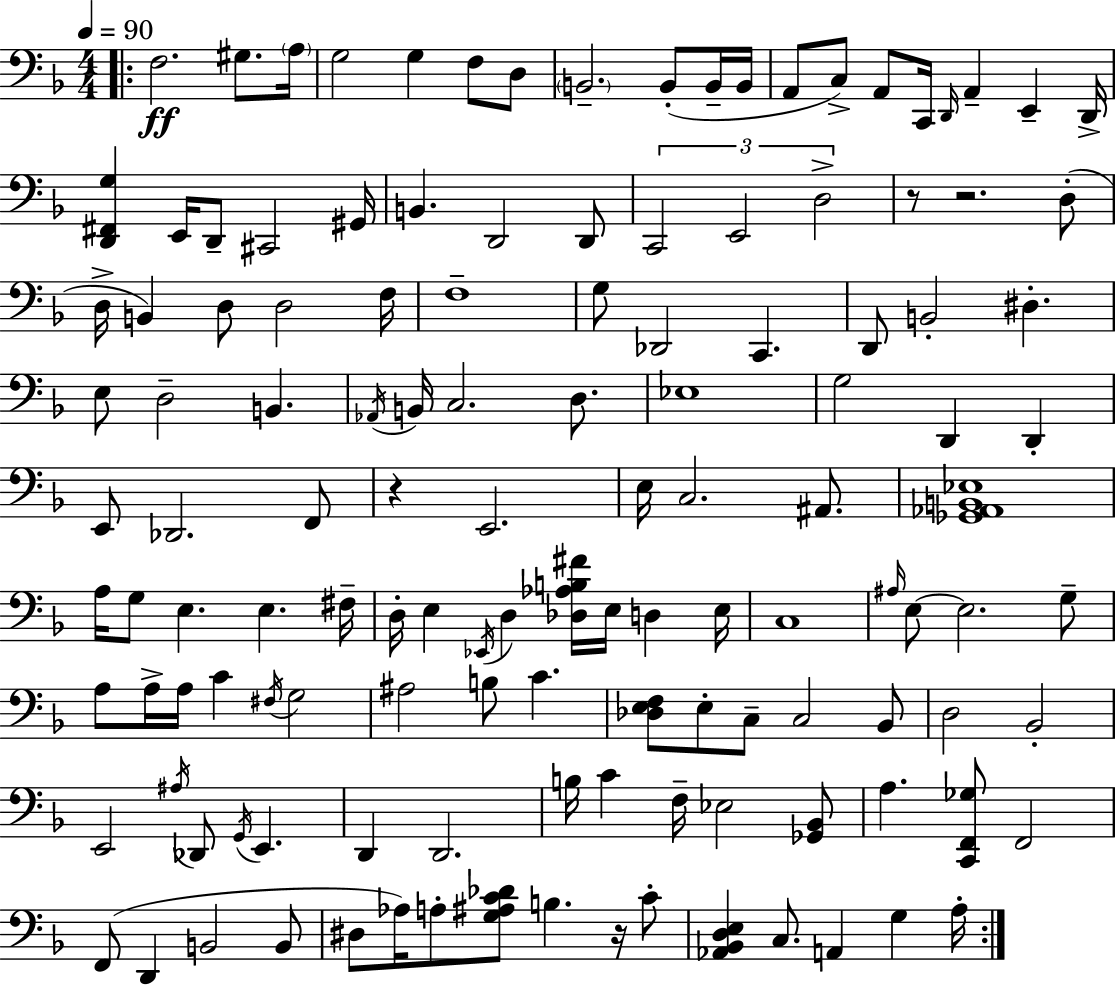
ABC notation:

X:1
T:
M:4/4
L:1/8
Q:1/4=90
K:Dm clef=bass
|: !ff!F,6 ^G,3/2 A,/2 | G,4 G,2 F, D, | !tenuto!=B,,6 (.=B,, !tenuto!=B,,/2 =B,,/2 | A,, !accent!C,) A,, C,,/2 {D,,/2} !tenuto!A,,2 !tenuto!E,,2 !accent!D,,/2 |
[D,,^F,,G,]2 E,,/2 !tenuto!D,, ^C,,4 ^G,,/2 | =B,,3 D,,4 D,, | (3C,,4 E,,4 !accent!D,4 | z z6 (.D, |
!accent!D,/2 =B,,2) D, D,4 F,/2 | !tenuto!F,8 | G, _D,,4 C,,3 | D,, .=B,,4 .^D,3 |
E, !tenuto!D,4 =B,,3 | {/_A,,/2} =B,,/2 C,6 D,3/2 | _E,8 | G,4 D,,2 .D,,2 |
E,, _D,,6 F,, | z2 E,,6 | E,/2 C,6 ^A,,3/2 | [_G,,_A,,=B,,_E,]8 |
A,/2 G, E,3 E,3 !tenuto!^F,/2 | .D,/2 E,2 {/_E,,/2} D,2 [_D,_A,=B,^F]/2 =E,/2 =D,2 =E,/2 | C,8 | {^A,/2} E,- E,6 !tenuto!G, |
A, !accent!A,/2 A,/2 C2 {/^F,/2} G,4 | ^A,4 =B, C3 | [_D,E,F,] .E, !tenuto!C, C,4 B,, | D,4 .B,,4 |
E,,4 {/^A,/2} _D,, {/G,,/2} E,,3 | D,,2 D,,6 | =B,/2 C2 !tenuto!F,/2 _E,4 [_G,,_B,,] | A,3 [C,,F,,_G,] F,,4 |
(F,, D,,2 =B,,4 =B,, | ^D, _A,/2) .=A, [G,^A,C_D] =B,3 z/2 .C | [_A,,B,,D,E,]2 C,3/2 =A,,2 G,2 .=A,/2 :|